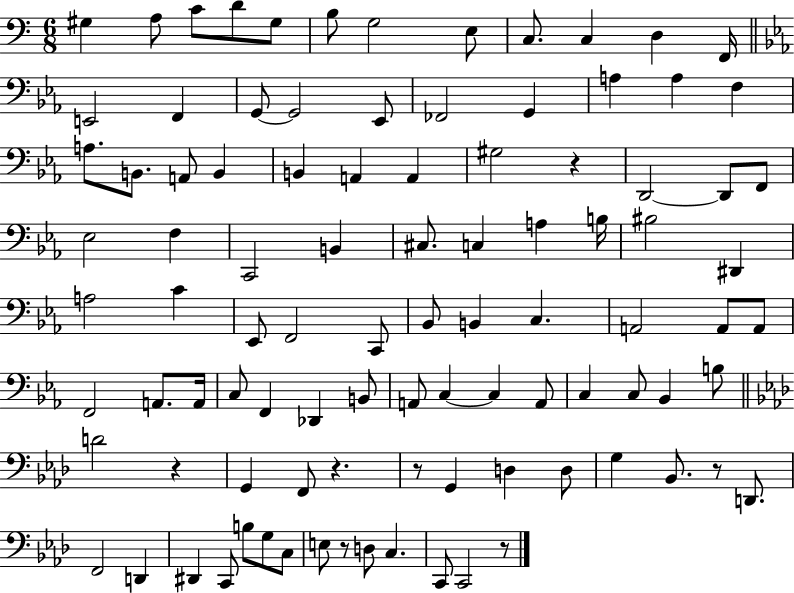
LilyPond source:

{
  \clef bass
  \numericTimeSignature
  \time 6/8
  \key c \major
  gis4 a8 c'8 d'8 gis8 | b8 g2 e8 | c8. c4 d4 f,16 | \bar "||" \break \key ees \major e,2 f,4 | g,8~ g,2 ees,8 | fes,2 g,4 | a4 a4 f4 | \break a8. b,8. a,8 b,4 | b,4 a,4 a,4 | gis2 r4 | d,2~ d,8 f,8 | \break ees2 f4 | c,2 b,4 | cis8. c4 a4 b16 | bis2 dis,4 | \break a2 c'4 | ees,8 f,2 c,8 | bes,8 b,4 c4. | a,2 a,8 a,8 | \break f,2 a,8. a,16 | c8 f,4 des,4 b,8 | a,8 c4~ c4 a,8 | c4 c8 bes,4 b8 | \break \bar "||" \break \key f \minor d'2 r4 | g,4 f,8 r4. | r8 g,4 d4 d8 | g4 bes,8. r8 d,8. | \break f,2 d,4 | dis,4 c,8 b8 g8 c8 | e8 r8 d8 c4. | c,8 c,2 r8 | \break \bar "|."
}